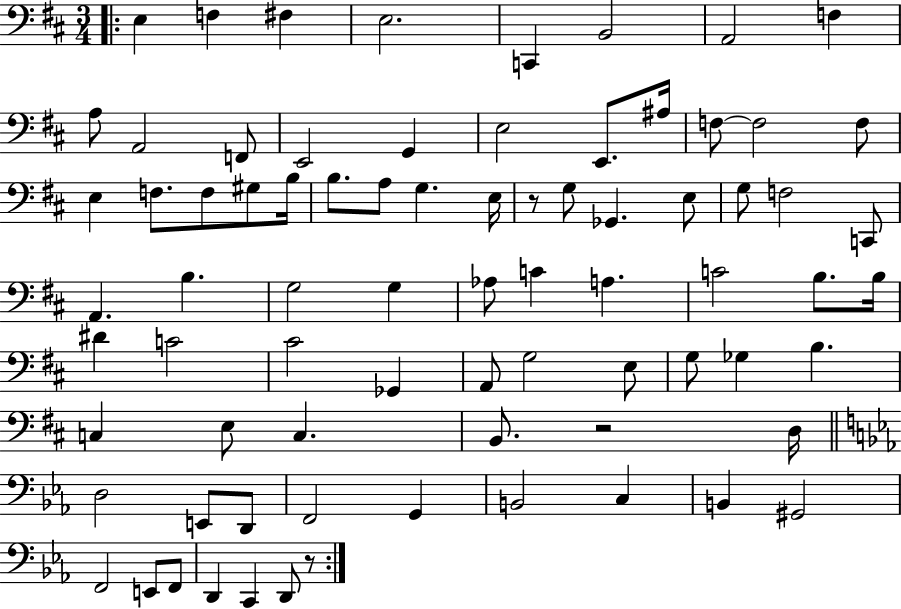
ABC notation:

X:1
T:
M:3/4
L:1/8
K:D clef=bass
|: E,2 =F,2 ^F,2 | E,6 | =C,,2 B,,4 | A,,4 =F,2 |
A, A,,4 =F,, | E,,4 G,,2 | E,4 E,,3/2 ^A,/2 | =F,- =F,4 =F, |
E,2 =F,3/2 =F, ^G, B,/2 | B,3/2 A, G,3 E,/2 | z G, _G,,3 E, | G, =F,4 =C,, |
A,,3 B,3 | G,4 G,2 | _A, =C2 =A,3 | =C4 B,3/2 B,/2 |
^D2 =C4 | C4 _G,,2 | A,, G,4 E, | G, _G,2 B,3 |
=C,2 E, =C,3 | B,,3/2 z4 D,/2 ||
K:Eb clef=bass
D,4 =E,, D,, | F,,4 G,,2 | =B,,4 C,2 | =B,,2 ^G,,4 |
F,,4 =E,, F,, | D,,2 C,,2 D,, z :|